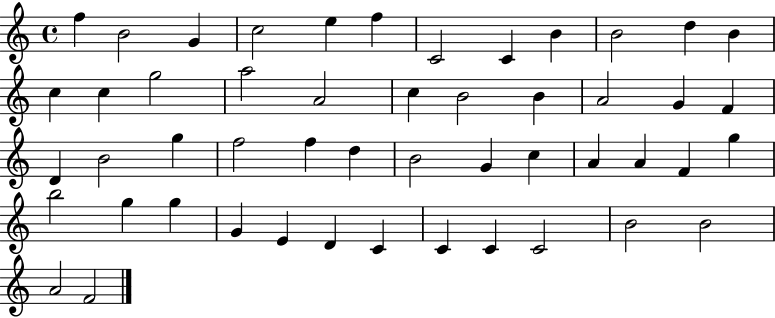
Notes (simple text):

F5/q B4/h G4/q C5/h E5/q F5/q C4/h C4/q B4/q B4/h D5/q B4/q C5/q C5/q G5/h A5/h A4/h C5/q B4/h B4/q A4/h G4/q F4/q D4/q B4/h G5/q F5/h F5/q D5/q B4/h G4/q C5/q A4/q A4/q F4/q G5/q B5/h G5/q G5/q G4/q E4/q D4/q C4/q C4/q C4/q C4/h B4/h B4/h A4/h F4/h